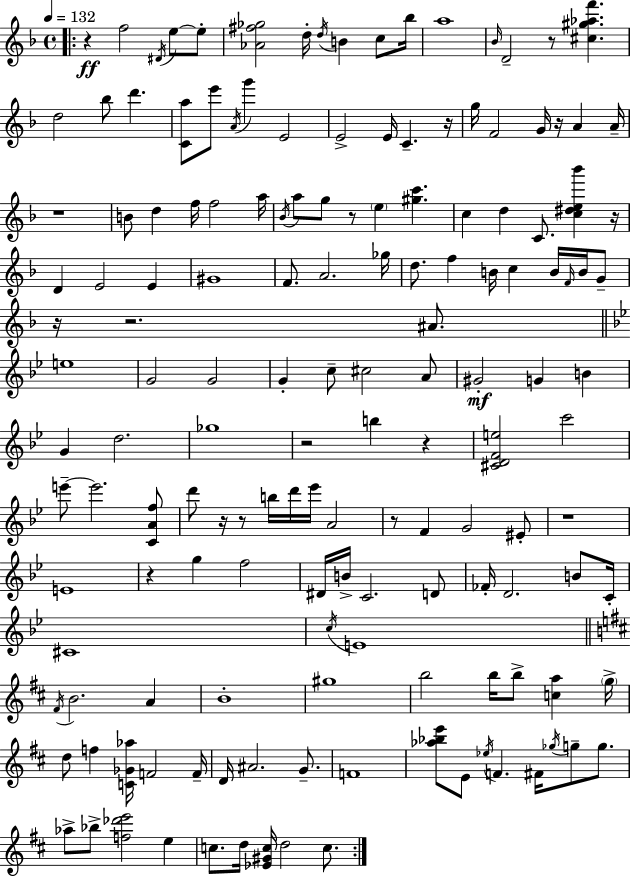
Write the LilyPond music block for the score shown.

{
  \clef treble
  \time 4/4
  \defaultTimeSignature
  \key f \major
  \tempo 4 = 132
  \repeat volta 2 { \bar ".|:" r4\ff f''2 \acciaccatura { dis'16 } e''8~ e''8-. | <aes' fis'' ges''>2 d''16-. \acciaccatura { d''16 } b'4 c''8 bes''16 | a''1 | \grace { bes'16 } d'2-- r8 <cis'' gis'' aes'' f'''>4. | \break d''2 bes''8 d'''4. | <c' a''>8 e'''8 \acciaccatura { a'16 } g'''4 e'2 | e'2-> e'16 c'4.-- r16 | g''16 f'2 g'16 r16 a'4 a'16-- | \break r1 | b'8 d''4 f''16 f''2 a''16 | \acciaccatura { bes'16 } a''8 g''8 r8 \parenthesize e''4 <gis'' c'''>4. | c''4 d''4 c'8. <c'' dis'' e'' bes'''>4 r16 | \break d'4 e'2 e'4 | gis'1 | f'8. a'2. ges''16 | d''8. f''4 b'16 c''4 b'16 \grace { f'16 } b'16 g'8-- | \break r16 r2. ais'8. | \bar "||" \break \key bes \major e''1 | g'2 g'2 | g'4-. c''8-- cis''2 a'8 | gis'2-.\mf g'4 b'4 | \break g'4 d''2. | ges''1 | r2 b''4 r4 | <cis' d' f' e''>2 c'''2 | \break e'''8--~ e'''2. <c' a' f''>8 | d'''8 r16 r8 b''16 d'''16 ees'''16 a'2 | r8 f'4 g'2 eis'8-. | r1 | \break e'1 | r4 g''4 f''2 | dis'16 b'16-> c'2. d'8 | fes'16-. d'2. b'8 c'16-. | \break cis'1 | \acciaccatura { c''16 } e'1 | \bar "||" \break \key d \major \acciaccatura { fis'16 } b'2. a'4 | b'1-. | gis''1 | b''2 b''16 b''8-> <c'' a''>4 \parenthesize g''16-> | \break d''8 f''4 <c' ges' aes''>16 f'2 f'16-- | d'16 ais'2. g'8.-- | f'1 | <aes'' bes'' e'''>8 e'8 \acciaccatura { ees''16 } f'4. fis'16 \acciaccatura { ges''16 } g''8-- g''8. | \break aes''8-> bes''8-> <f'' des''' e'''>2 e''4 | c''8. d''16 <ees' gis' c''>16 d''2 c''8. | }
}